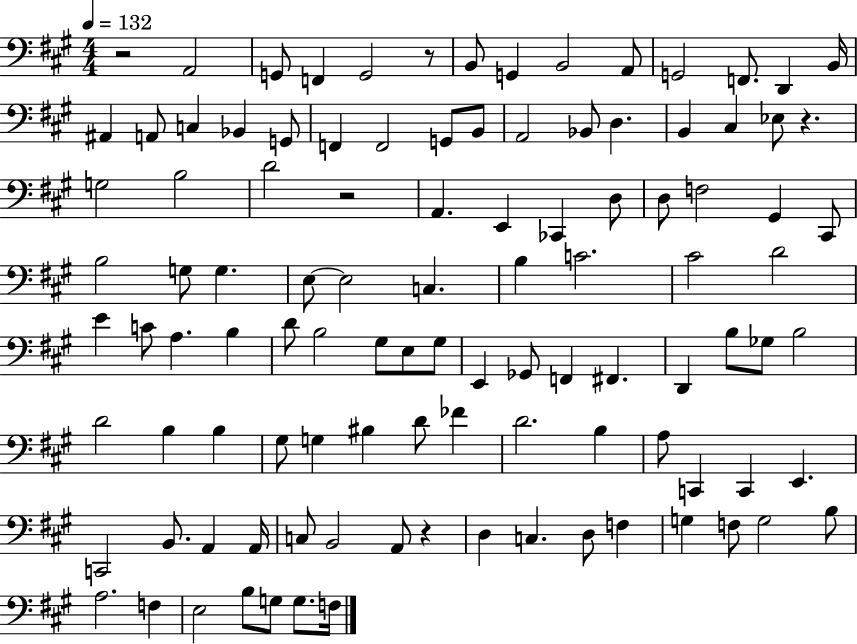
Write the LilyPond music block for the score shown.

{
  \clef bass
  \numericTimeSignature
  \time 4/4
  \key a \major
  \tempo 4 = 132
  r2 a,2 | g,8 f,4 g,2 r8 | b,8 g,4 b,2 a,8 | g,2 f,8. d,4 b,16 | \break ais,4 a,8 c4 bes,4 g,8 | f,4 f,2 g,8 b,8 | a,2 bes,8 d4. | b,4 cis4 ees8 r4. | \break g2 b2 | d'2 r2 | a,4. e,4 ces,4 d8 | d8 f2 gis,4 cis,8 | \break b2 g8 g4. | e8~ e2 c4. | b4 c'2. | cis'2 d'2 | \break e'4 c'8 a4. b4 | d'8 b2 gis8 e8 gis8 | e,4 ges,8 f,4 fis,4. | d,4 b8 ges8 b2 | \break d'2 b4 b4 | gis8 g4 bis4 d'8 fes'4 | d'2. b4 | a8 c,4 c,4 e,4. | \break c,2 b,8. a,4 a,16 | c8 b,2 a,8 r4 | d4 c4. d8 f4 | g4 f8 g2 b8 | \break a2. f4 | e2 b8 g8 g8. f16 | \bar "|."
}